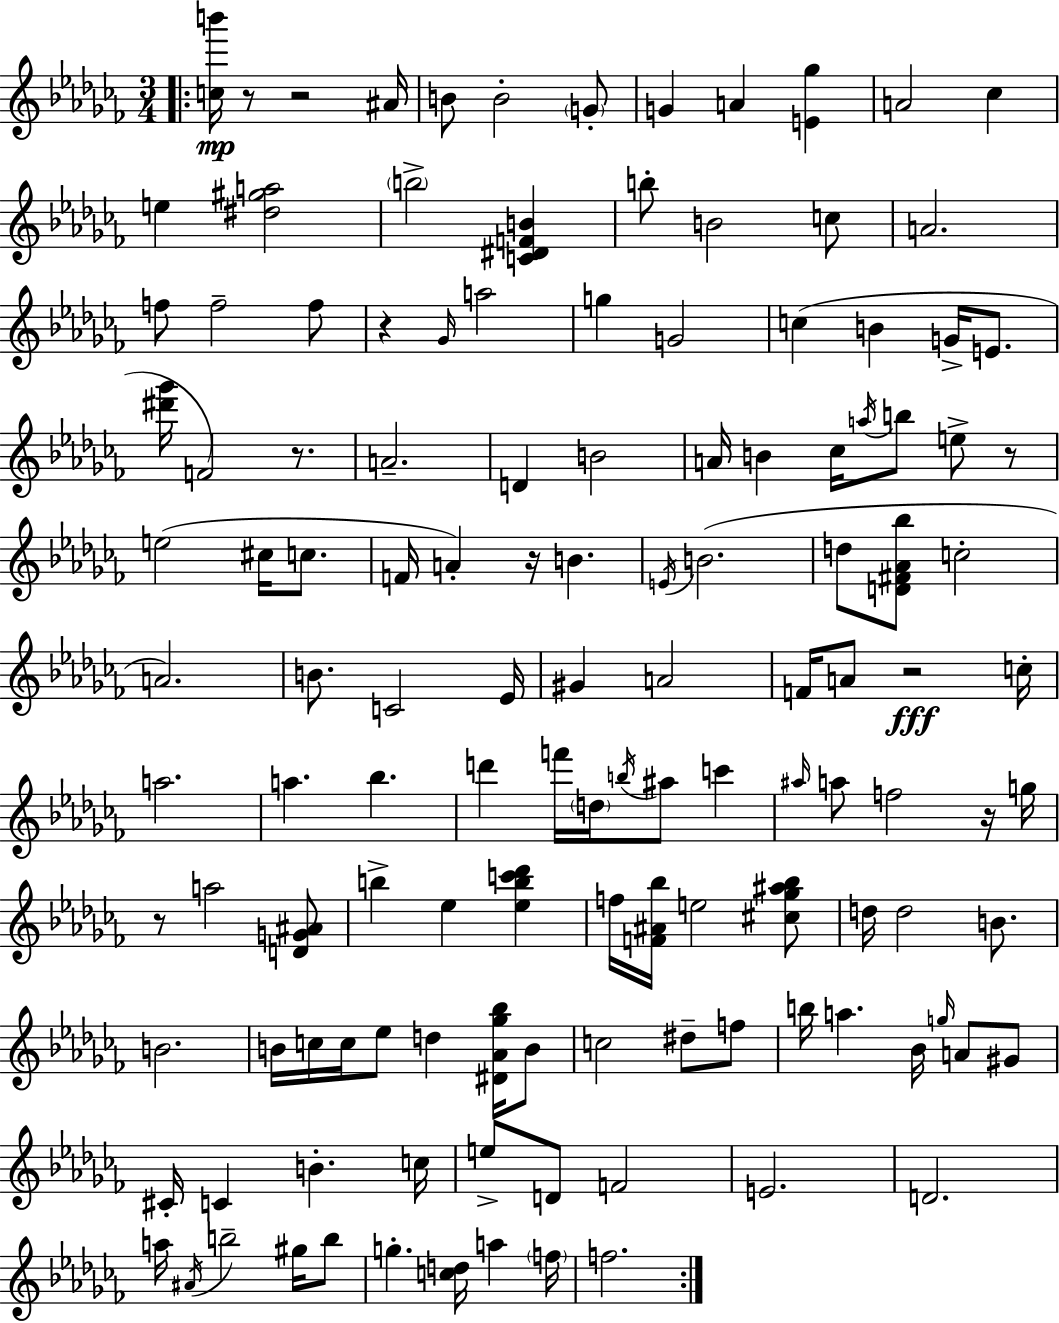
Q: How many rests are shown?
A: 9